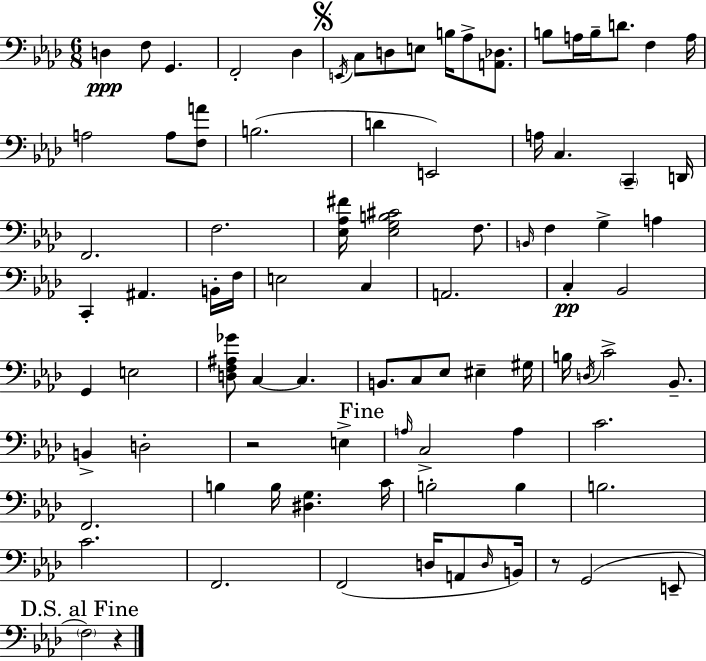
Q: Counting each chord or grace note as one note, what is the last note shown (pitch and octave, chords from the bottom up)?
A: F3